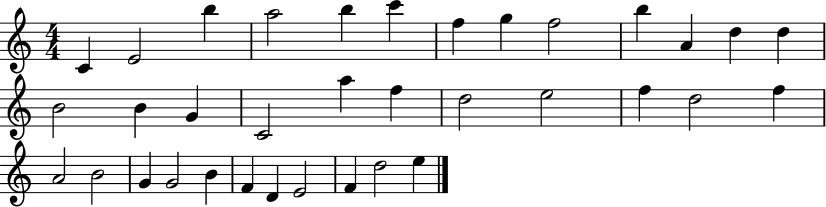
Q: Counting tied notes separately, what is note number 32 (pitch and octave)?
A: E4